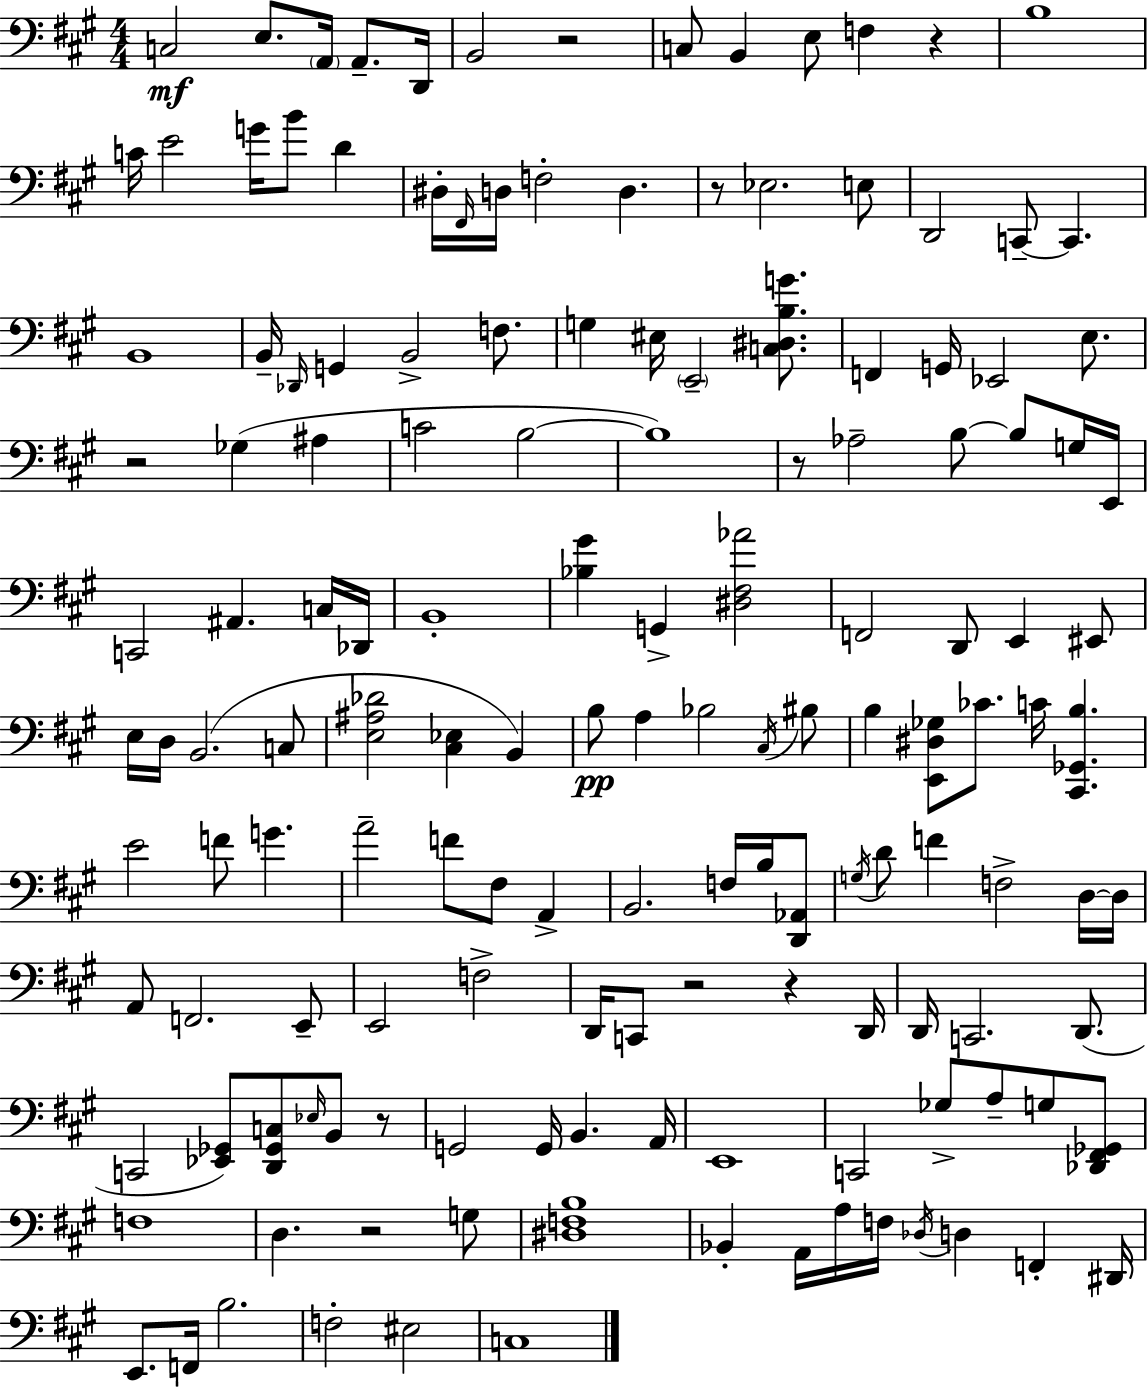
X:1
T:
M:4/4
L:1/8
K:A clef=bass
!mf!=C,4 E,3/2 A,,/2 !tenuto!A,,3/2 D,,/2 | B,,4 z4 | =C, B,,2 E, =F,2 z2 | B,8 |
=C/2 E4 =G/2 B D2 | .^D,/2 {F,,/2} =D,/2 .=F,4 =D,3 | z _E,6 =E, | D,,4 !tenuto!=C,,- =C,,3 |
B,,8 | !tenuto!B,,/2 {_D,,/2} =G,,2 !accent!B,,4 =F,3/2 | =G,2 ^E,/2 !tenuto!=E,,4 [=C,^D,B,=G]3/2 | =F,,2 =G,,/2 _E,,4 =E,3/2 |
z4 (_G,2 ^A,2 | =C4 B,4- | B,8) | z !tenuto!_A,4 B,- B, =G,/2 E,,/2 |
=C,,4 ^A,,3 =C,/2 _D,,/2 | .B,,8 | [_B,G]2 !accent!=G,,2 [^D,F,_A]4 | =F,,4 D,, E,,2 ^E,, |
E,/2 D,/2 (B,,6 =C, | [E,^A,_D]4 [C,_E,]2 B,,2) | !pp!B, A,2 _B,4 {/C,/2} ^B, | B,2 [E,,^D,_G,] _C3/2 =C/2 [^C,,_G,,B,]3 |
E4 =F =G3 | !tenuto!A4 =F ^F, !accent!A,,2 | B,,6 =F,/2 B,/2 [D,,_A,,] | {/=G,/2} D =F2 !accent!=F,4 D,/2- D,/2 |
A,, =F,,6 !tenuto!E,, | E,,4 !accent!=F,4 | D,,/2 =C,, z4 z2 D,,/2 | D,,/2 =C,,6 (D,,3/2 |
=C,,4 [_E,,_G,,]) [D,,_G,,=C,] {_E,/2} B,, z | =G,,4 =G,,/2 B,,3 A,,/2 | E,,8 | =C,,4 !accent!_G, !tenuto!A, =G, [_D,,F,,_G,,] |
=F,8 | D,3 z4 =G, | [^D,=F,B,]8 | ._B,,2 A,,/2 A,/2 =F,/2 {/_D,/2} =D,2 .=F,,2 ^D,,/2 |
E,,3/2 =F,,/2 B,6 | .=F,4 ^E,4 | =C,8 |]